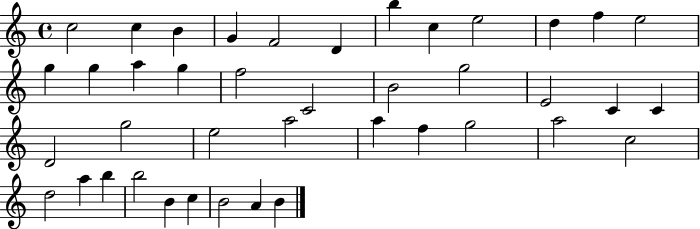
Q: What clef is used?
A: treble